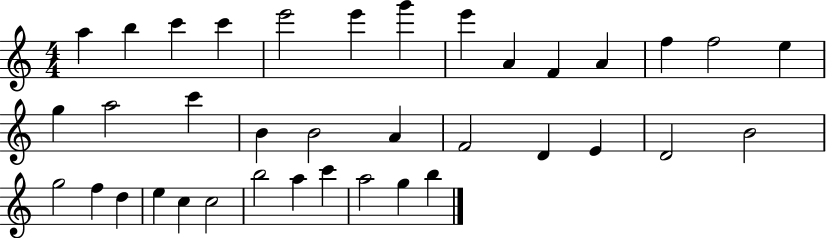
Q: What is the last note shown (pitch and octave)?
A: B5